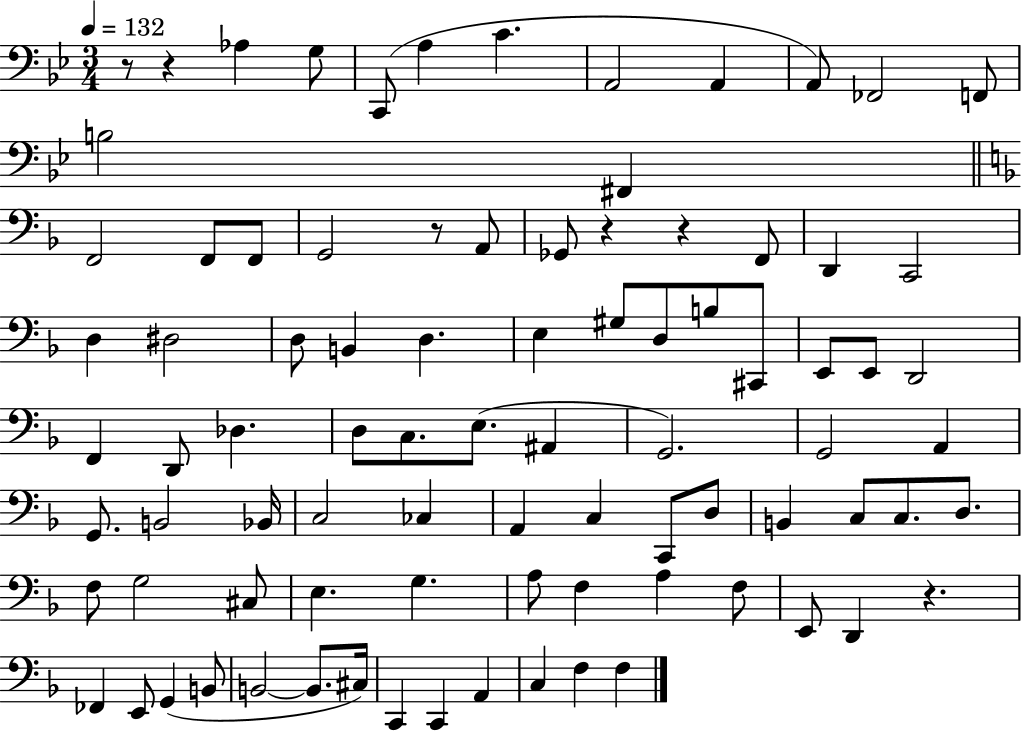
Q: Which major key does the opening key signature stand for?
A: Bb major